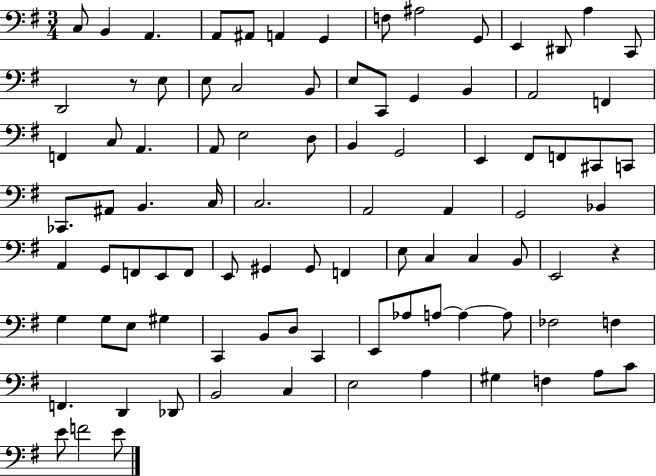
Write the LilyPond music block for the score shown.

{
  \clef bass
  \numericTimeSignature
  \time 3/4
  \key g \major
  c8 b,4 a,4. | a,8 ais,8 a,4 g,4 | f8 ais2 g,8 | e,4 dis,8 a4 c,8 | \break d,2 r8 e8 | e8 c2 b,8 | e8 c,8 g,4 b,4 | a,2 f,4 | \break f,4 c8 a,4. | a,8 e2 d8 | b,4 g,2 | e,4 fis,8 f,8 cis,8 c,8 | \break ces,8. ais,8 b,4. c16 | c2. | a,2 a,4 | g,2 bes,4 | \break a,4 g,8 f,8 e,8 f,8 | e,8 gis,4 gis,8 f,4 | e8 c4 c4 b,8 | e,2 r4 | \break g4 g8 e8 gis4 | c,4 b,8 d8 c,4 | e,8 aes8 a8~ a4~ a8 | fes2 f4 | \break f,4. d,4 des,8 | b,2 c4 | e2 a4 | gis4 f4 a8 c'8 | \break e'8 f'2 e'8 | \bar "|."
}